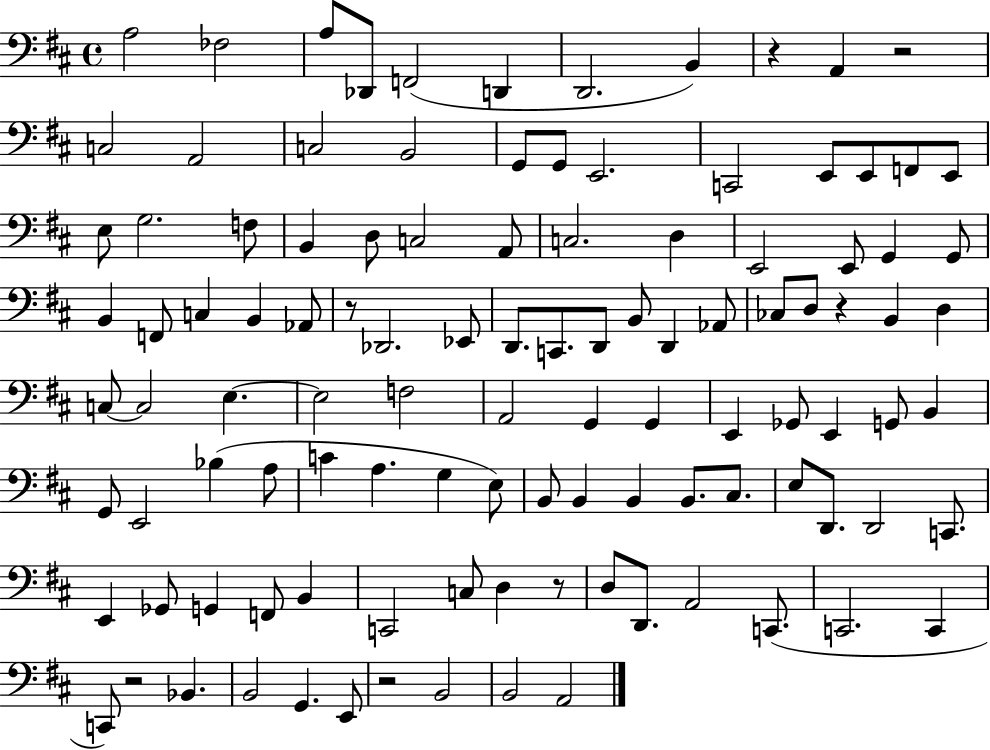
X:1
T:
M:C
L:1/8
K:D clef=bass
A,4 _F,4 | A, _D,, (=F,,4 =D,,2 | D,,6 B,,2) | z2 A,,2 z4 |
=C,4 A,,4 | =C,4 B,,4 | G,, G,, E,,6 | =C,,4 E,, E,, =F,, E,, |
E, G,6 =F, | B,,2 D, =C,4 A,, | =C,6 D,2 | E,,4 E,, G,,2 G,, |
B,,2 =F,, =C,2 B,,2 _A,, | z _D,,6 _E,, | D,,3/2 =C,,3/2 D,, B,, D,,2 _A,, | _C, D, z2 B,,2 D,2 |
=C,- =C,4 E,3- | E,4 =F,4 | A,,4 G,,2 G,,2 | E,,2 _G,, E,,2 =G,, B,,2 |
G,, E,,4 (_B,2 A, | =C2 A,3 G,2 E,) | B,, B,,2 B,,2 B,,3/2 C,3/2 | E, D,,3/2 D,,4 =C,,3/2 |
E,,2 _G,, =G,,2 =F,, B,,2 | =C,,4 =C, D,2 z | D, D,,3/2 A,,4 (=C,,3/2 | =C,,6 =C,,2 |
=C,,) z4 _B,,3 | B,,4 G,,3 E,, | z4 B,,4 | B,,4 A,,4 |]